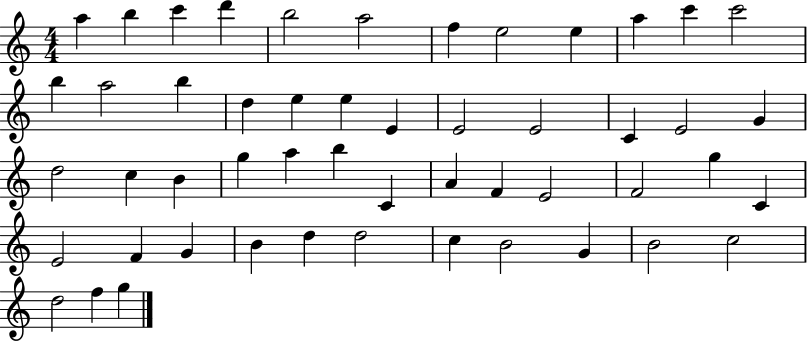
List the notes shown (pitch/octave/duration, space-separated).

A5/q B5/q C6/q D6/q B5/h A5/h F5/q E5/h E5/q A5/q C6/q C6/h B5/q A5/h B5/q D5/q E5/q E5/q E4/q E4/h E4/h C4/q E4/h G4/q D5/h C5/q B4/q G5/q A5/q B5/q C4/q A4/q F4/q E4/h F4/h G5/q C4/q E4/h F4/q G4/q B4/q D5/q D5/h C5/q B4/h G4/q B4/h C5/h D5/h F5/q G5/q